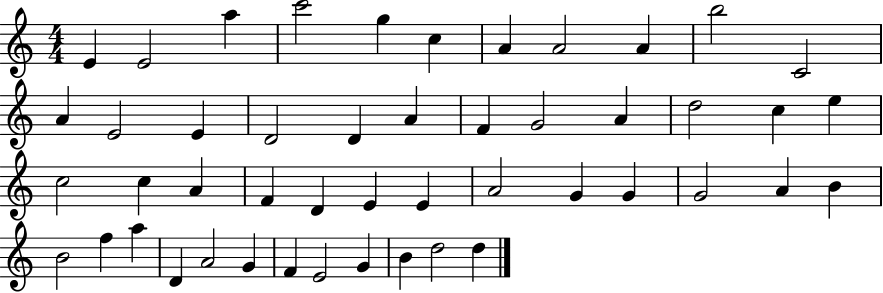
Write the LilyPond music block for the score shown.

{
  \clef treble
  \numericTimeSignature
  \time 4/4
  \key c \major
  e'4 e'2 a''4 | c'''2 g''4 c''4 | a'4 a'2 a'4 | b''2 c'2 | \break a'4 e'2 e'4 | d'2 d'4 a'4 | f'4 g'2 a'4 | d''2 c''4 e''4 | \break c''2 c''4 a'4 | f'4 d'4 e'4 e'4 | a'2 g'4 g'4 | g'2 a'4 b'4 | \break b'2 f''4 a''4 | d'4 a'2 g'4 | f'4 e'2 g'4 | b'4 d''2 d''4 | \break \bar "|."
}